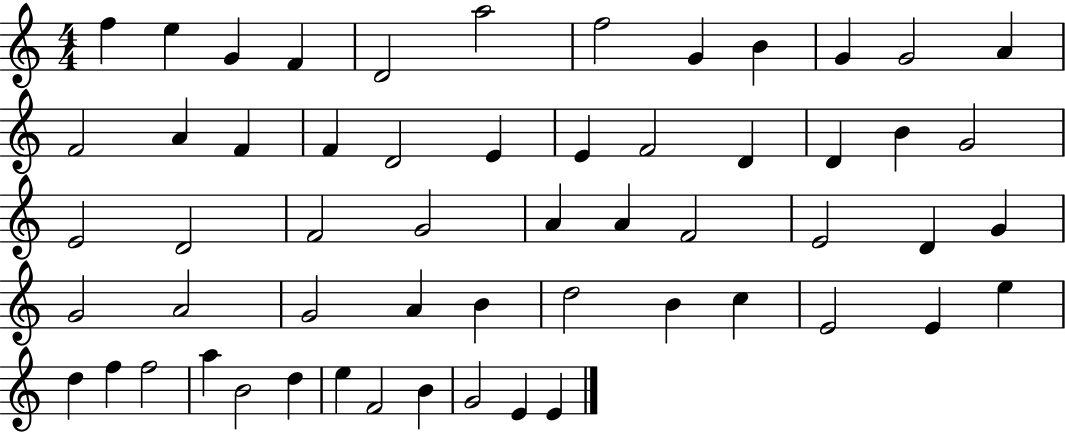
F5/q E5/q G4/q F4/q D4/h A5/h F5/h G4/q B4/q G4/q G4/h A4/q F4/h A4/q F4/q F4/q D4/h E4/q E4/q F4/h D4/q D4/q B4/q G4/h E4/h D4/h F4/h G4/h A4/q A4/q F4/h E4/h D4/q G4/q G4/h A4/h G4/h A4/q B4/q D5/h B4/q C5/q E4/h E4/q E5/q D5/q F5/q F5/h A5/q B4/h D5/q E5/q F4/h B4/q G4/h E4/q E4/q